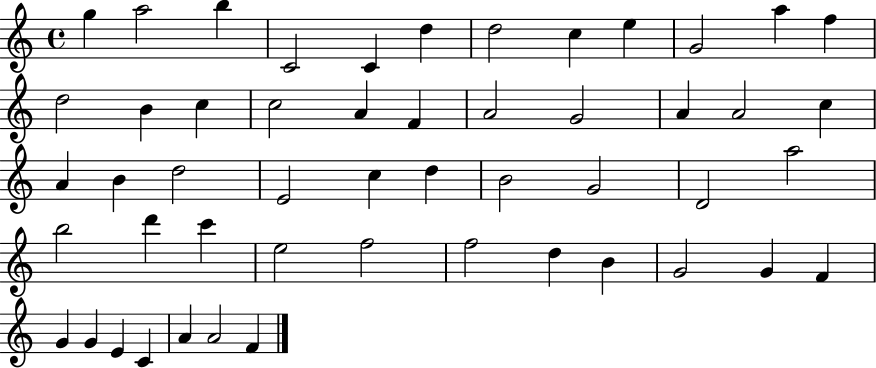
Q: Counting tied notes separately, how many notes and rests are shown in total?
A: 51